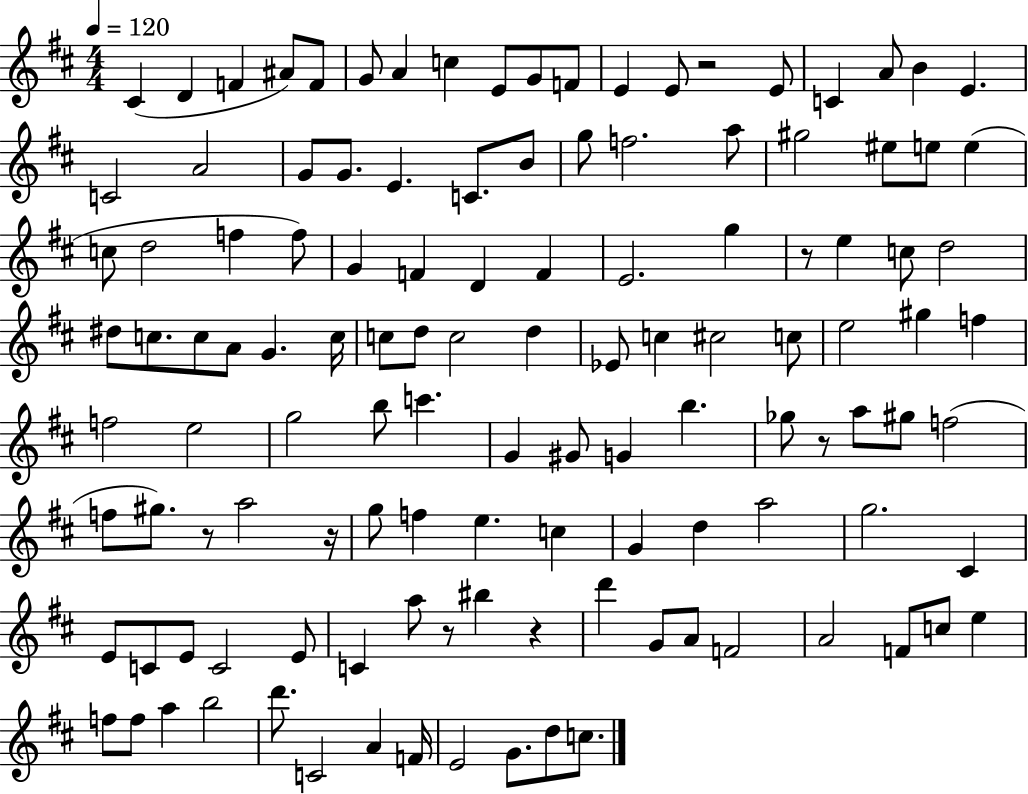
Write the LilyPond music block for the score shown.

{
  \clef treble
  \numericTimeSignature
  \time 4/4
  \key d \major
  \tempo 4 = 120
  cis'4( d'4 f'4 ais'8) f'8 | g'8 a'4 c''4 e'8 g'8 f'8 | e'4 e'8 r2 e'8 | c'4 a'8 b'4 e'4. | \break c'2 a'2 | g'8 g'8. e'4. c'8. b'8 | g''8 f''2. a''8 | gis''2 eis''8 e''8 e''4( | \break c''8 d''2 f''4 f''8) | g'4 f'4 d'4 f'4 | e'2. g''4 | r8 e''4 c''8 d''2 | \break dis''8 c''8. c''8 a'8 g'4. c''16 | c''8 d''8 c''2 d''4 | ees'8 c''4 cis''2 c''8 | e''2 gis''4 f''4 | \break f''2 e''2 | g''2 b''8 c'''4. | g'4 gis'8 g'4 b''4. | ges''8 r8 a''8 gis''8 f''2( | \break f''8 gis''8.) r8 a''2 r16 | g''8 f''4 e''4. c''4 | g'4 d''4 a''2 | g''2. cis'4 | \break e'8 c'8 e'8 c'2 e'8 | c'4 a''8 r8 bis''4 r4 | d'''4 g'8 a'8 f'2 | a'2 f'8 c''8 e''4 | \break f''8 f''8 a''4 b''2 | d'''8. c'2 a'4 f'16 | e'2 g'8. d''8 c''8. | \bar "|."
}